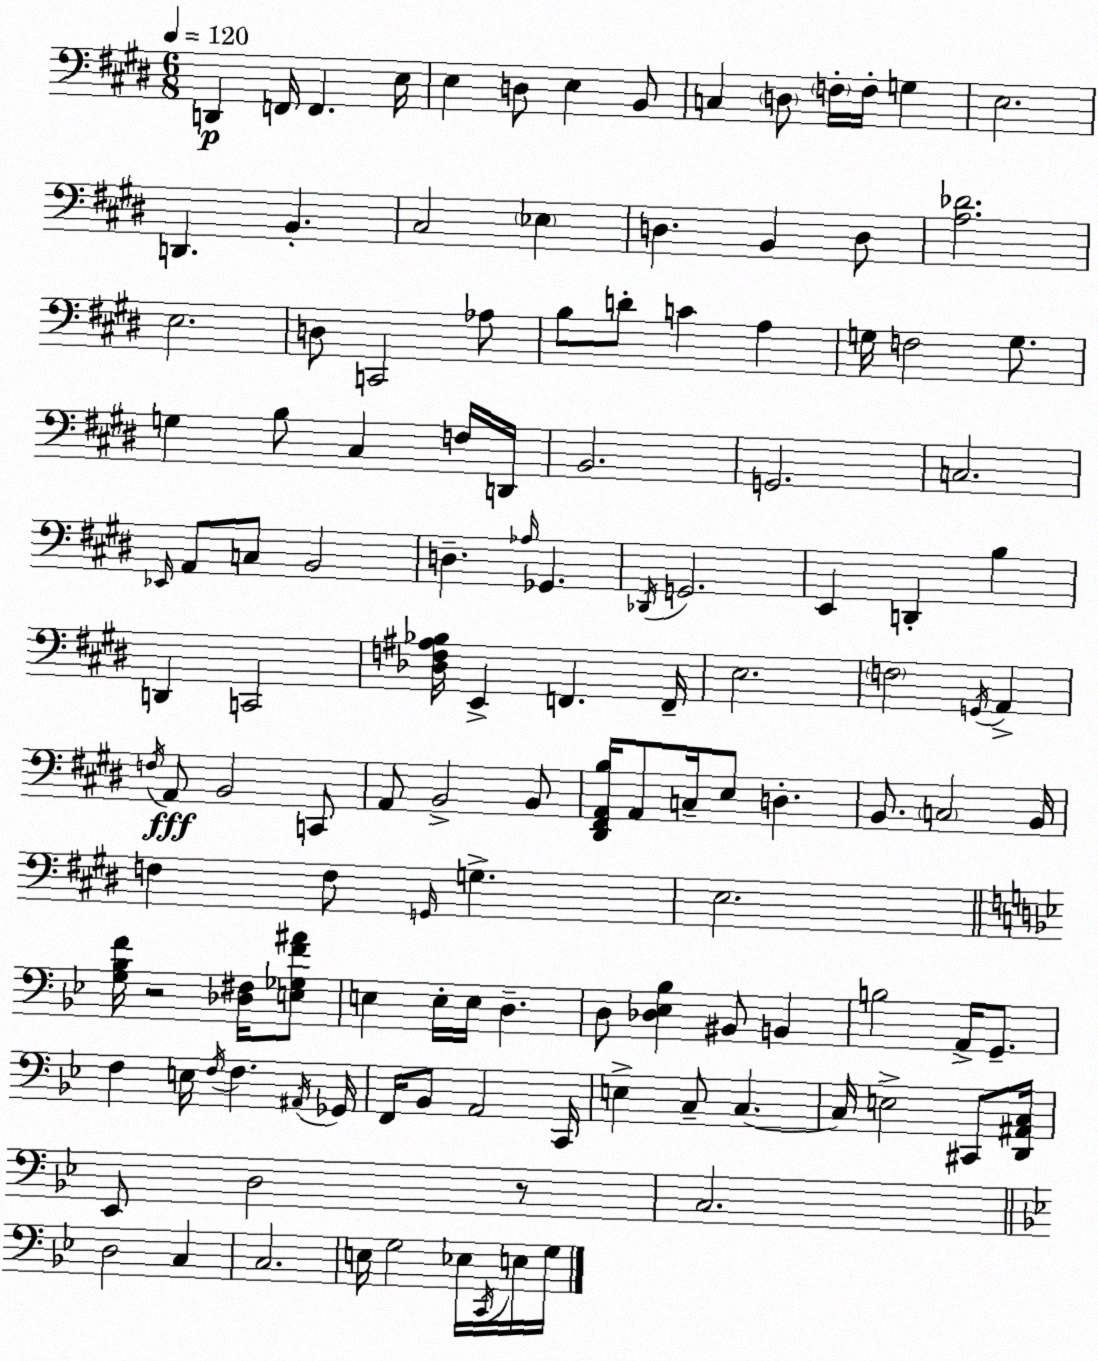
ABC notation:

X:1
T:
M:6/8
L:1/8
Q:1/4=120
K:E clef=bass
!p!=D,,2 =F,,/2 =F,,3 E,/2 | E,2 =D, E,2 B,, | =C,2 =D, .=F,/2 .=F,/2 =G,2 | E,6 |
=D,,3 .B,,3 | C,4 _E,2 | =D,3 B,,2 =D, | [A,_D]6 |
E,6 | =D, =C,,4 _A, | B, .=D =C2 A,2 | =G,/2 =F,4 =G,3/2 |
=G,2 B, C,2 =F,/2 =D,,/2 | B,,6 | =G,,6 | =C,6 |
{_E,,/2} A,, =C, B,,4 | !tenuto!=D,3 {_A,/2} _G,,3 | {/_D,,/2} =G,,6 | E,,2 .=D,,2 B,2 |
=D,,2 =C,,4 | [_D,=F,^A,_B,]/2 !accent!E,,2 =F,,3 !tenuto!=F,,/2 | E,6 | =F,4 {/=G,,/2} !accent!A,,2 |
{/=F,/2} !fff!A,, B,,4 =C,, | A,, !accent!B,,4 B,, | [D,,F,,A,,B,]/2 A,, !tenuto!=C,/2 E, .=D,3 | B,,3/2 =C,4 B,,/2 |
=F,2 =F, {=G,,/2} !accent!=G,3 | E,6 ||
K:Bb clef=bass
[G,B,F]/2 z4 [_D,^F,]/2 [=E,_G,=F^A] | =E,2 .=E,/2 =E,/2 !tenuto!D,3 | D, [_D,E,B,]2 ^B,, =B,,2 | =B,4 !accent!A,,/2 !tenuto!G,,3/2 |
F,2 =E,/2 {/F,/2} F,3 {/^A,,/2} _G,,/2 | F,,/2 B,, A,,4 C,,/2 | !accent!=E,2 !tenuto!C, C,3- | C,/2 !accent!=E,4 ^C,, [D,,^A,,=C,]/2 |
E,, D,4 z | C,6 ||
K:Bb clef=bass
D,4 C,2 | C,6 | =E,/2 G,4 _E,/2 {/C,,/2} =E,/2 G,/2 |]